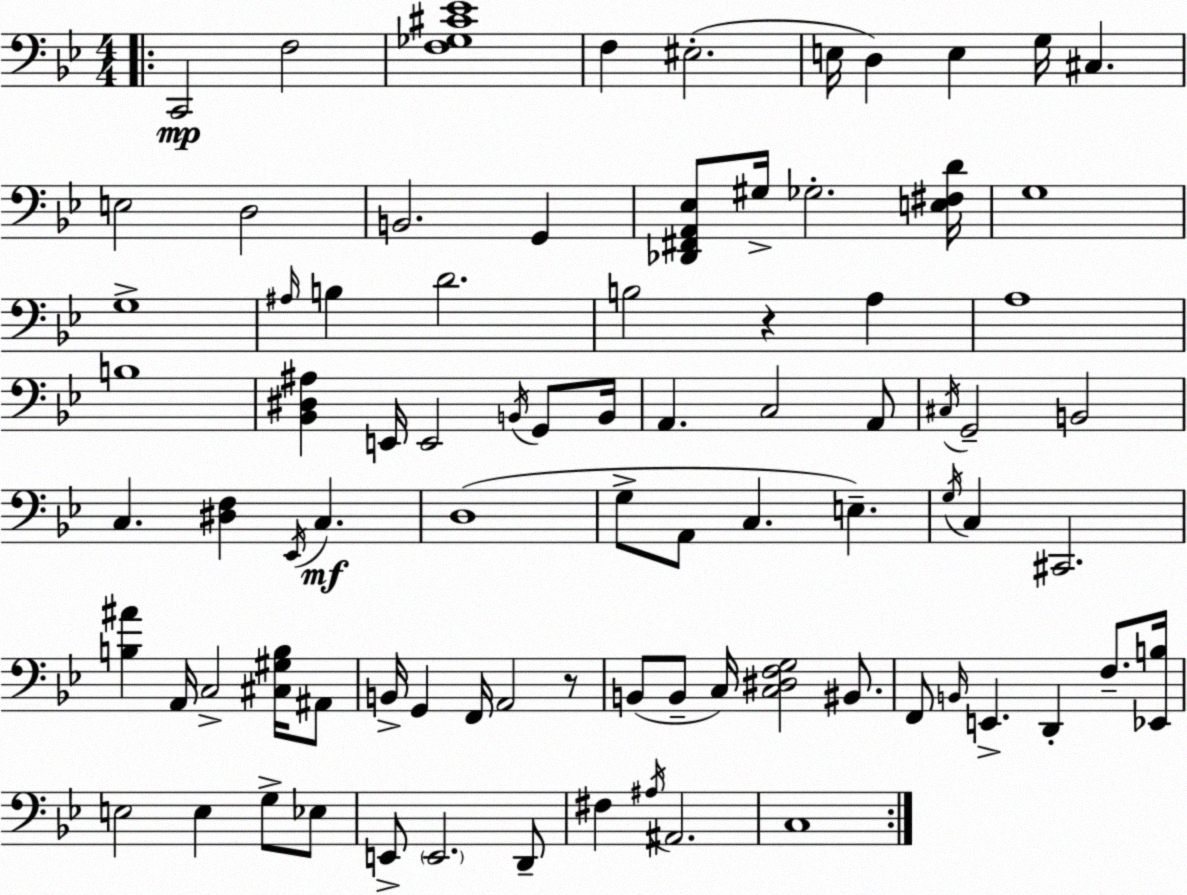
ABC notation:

X:1
T:
M:4/4
L:1/8
K:Gm clef=bass
|: !mp!C,,4 F,4 | [F,_G,^CE]8 | F,2 (.^E,6 | =E,/2 D,2) =E,2 G,/2 ^C,3 |
=E,4 D,4 | =B,,6 G,,2 | [_D,,^F,,A,,E,] !accent!^G,/2 ._G,6 [=E,^F,=D]/2 | G,8 |
!accent!G,8 | {^A,/2} =B,2 D6 | =B,4 z2 A,2 | A,8 |
=B,8 | [B,,^D,^A,]2 =E,,/2 =E,,4 {/=B,,/2} G,, =B,,/2 | A,,3 C,4 A,, | {/^C,/2} !tenuto!G,,4 =B,,4 |
C,3 [^D,F,]2 {/E,,/2} !mf!C,3 | (D,8 | !accent!G, A,, C,3 !tenuto!=E,3) | {/G,/2} C,2 ^C,,6 |
[=B,^A]2 =A,,/2 !accent!C,4 [^C,^G,=B,]/2 ^A,, | !accent!=B,,/2 G,,2 F,,/2 A,,4 z | (=B,, !tenuto!=B,, C,/2) [C,^D,F,G,]4 ^B,,3/2 | F,, {=B,,/2} !accent!=E,,3 .D,,2 !tenuto!F,3/2 [_E,,=B,]/2 |
=E,4 =E,2 !accent!G, _E, | !accent!=E,, =E,,6 !tenuto!D,, | ^F,2 {/^A,/2} ^A,,6 | C,8 :|